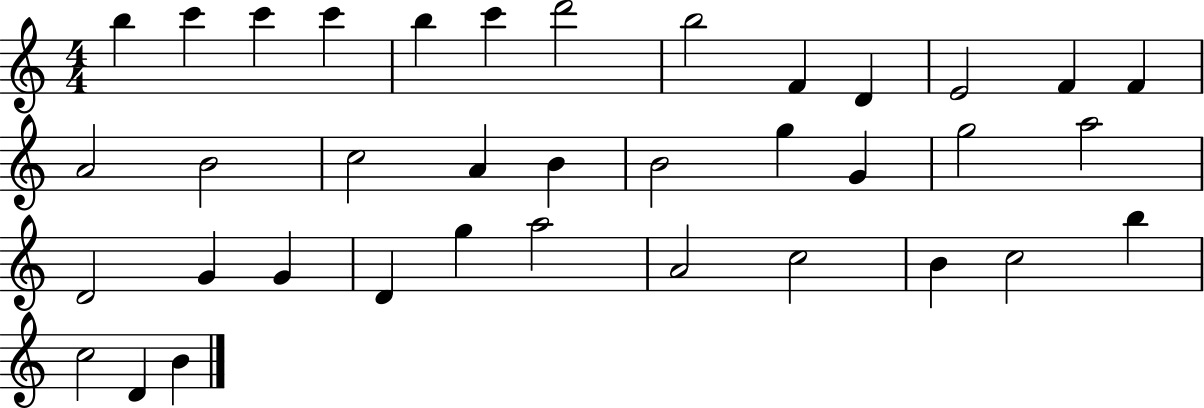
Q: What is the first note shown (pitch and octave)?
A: B5